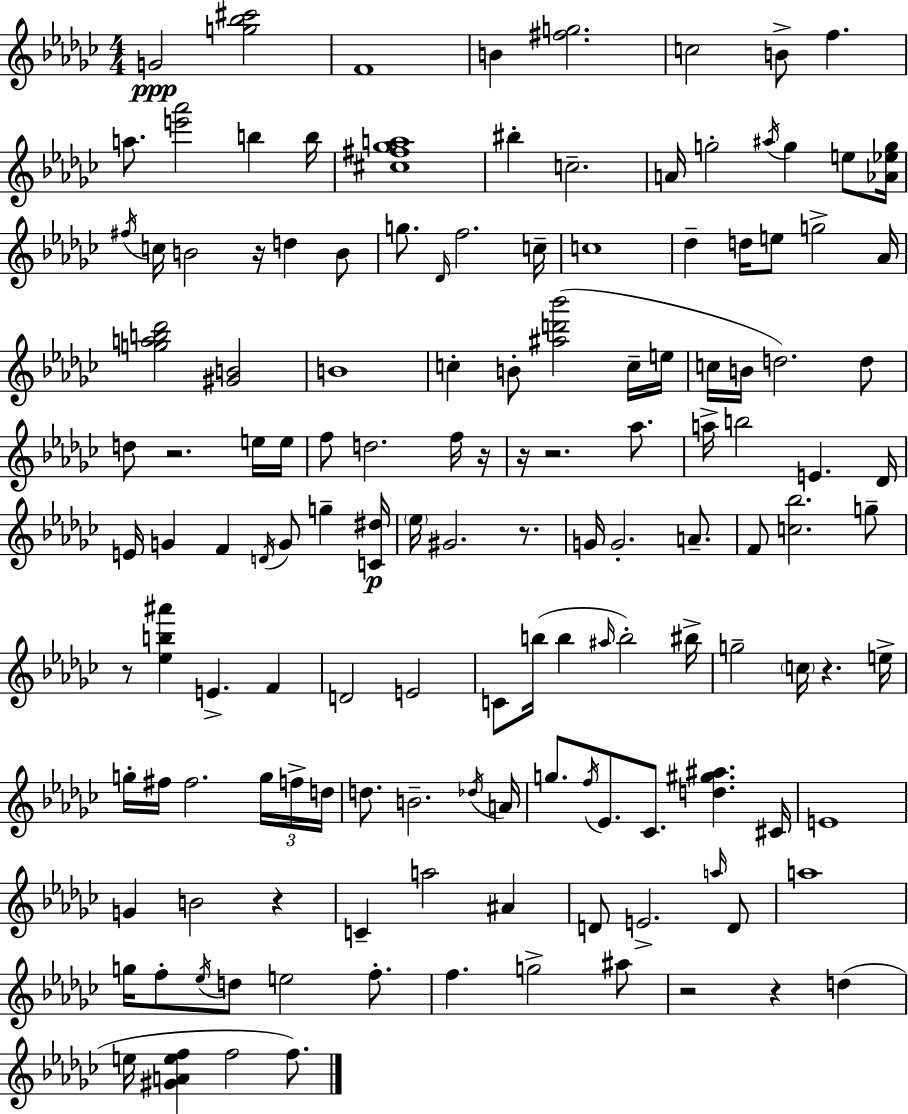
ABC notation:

X:1
T:
M:4/4
L:1/8
K:Ebm
!ppp!=G4 [=gb^c']4 | F8 | =B2 [^f=g]6 | =c4 !accent!=B f3 |
=a3/2 [=e'_a']4 =b2 =b/2 | [^c^fg=a]8 | .^b2 !tenuto!=c6 | =A/2 .=g4 {/^a/2} =g2 =e [_A_e=g]/2 |
{/^f/2} =c/2 =B4 z/2 =d2 =B | =g3/2 {D/2} f6 !tenuto!=c/2 | =c8 | !tenuto!d2 =d/2 =e !accent!=g4 A/2 |
[=g=a=bd']4 [^G=B]4 | =B8 | .=c2 .=B ([^a=d'_b']4 !tenuto!=c/2 =e/2 | =c/2 =B/2 =d6) =d |
=d z6 =e/2 =e/2 | f =d6 f/2 z/2 | z/2 z6 a3/2 | !accent!=a/2 =b4 =E3 D/2 |
=E/2 =G2 F2 {/=D/2} =G !tenuto!=g2 !p![=C^d]/2 | e/2 ^G6 z3/2 | =G/2 .=G6 !tenuto!=A3/2 | F [=cb]6 !tenuto!=g |
z [e=b^a']2 !accent!=E3 F2 | =D4 =E4 | =C (=b/2 =b2 {^a/2} .=b4) !accent!^b/2 | !tenuto!=g4 =c/2 z3 !accent!=e/2 |
.=g/2 ^f/2 ^f6 (3=g/2 !accent!=f/2 =d/2 | =d3/2 !tenuto!=B6 {/_d/2} =A/2 | =g3/2 {/f/2} E3/2 C3/2 [=d^g^a]3 ^C/2 | =E8 |
=G2 =B4 z2 | !tenuto!=C2 =a4 ^A2 | =D !accent!=E6 {=a/2} =D | =a8 |
=g/2 .f {/e/2} =d =e4 .f3/2 | f3 !accent!=g4 ^a | z4 z2 (=d2 | =e/2 [^G=A=ef]2 f4 f3/2) |]